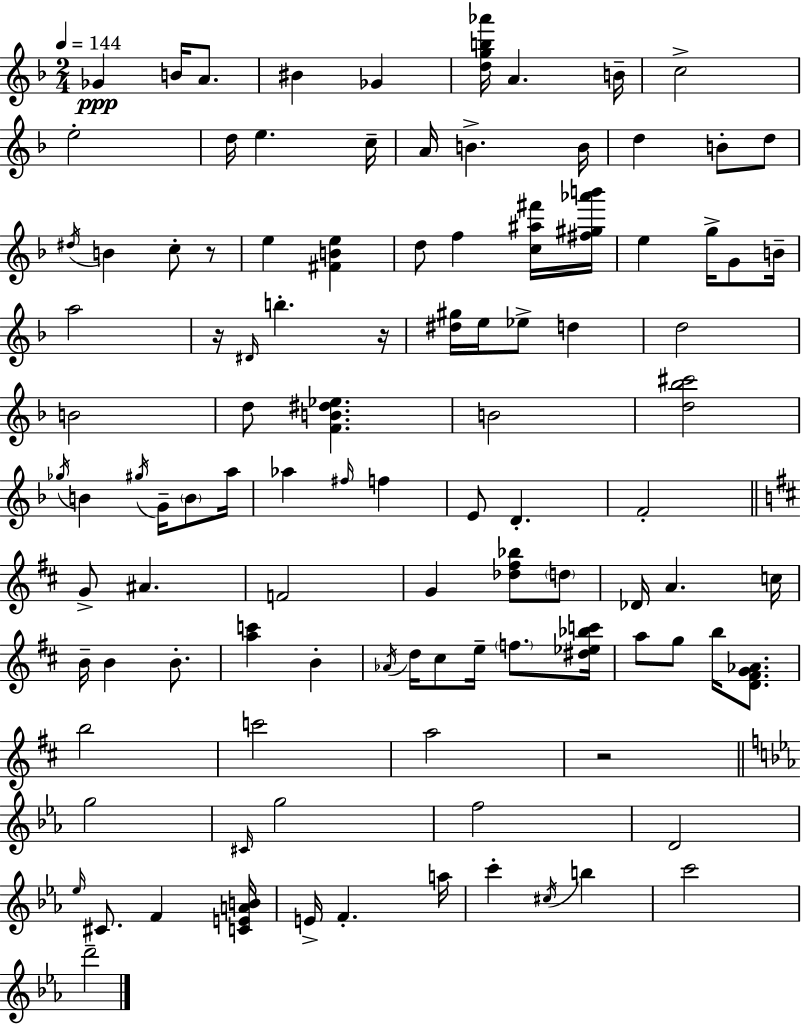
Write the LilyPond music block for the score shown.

{
  \clef treble
  \numericTimeSignature
  \time 2/4
  \key d \minor
  \tempo 4 = 144
  ges'4\ppp b'16 a'8. | bis'4 ges'4 | <d'' g'' b'' aes'''>16 a'4. b'16-- | c''2-> | \break e''2-. | d''16 e''4. c''16-- | a'16 b'4.-> b'16 | d''4 b'8-. d''8 | \break \acciaccatura { dis''16 } b'4 c''8-. r8 | e''4 <fis' b' e''>4 | d''8 f''4 <c'' ais'' fis'''>16 <fis'' gis'' aes''' b'''>16 | e''4 g''16-> g'8 b'16-- | \break a''2 | r16 \grace { dis'16 } b''4.-. r16 | <dis'' gis''>16 e''16 ees''8-> d''4 | d''2 | \break b'2 | d''8 <f' b' dis'' ees''>4. | b'2 | <d'' bes'' cis'''>2 | \break \acciaccatura { ges''16 } b'4 \acciaccatura { gis''16 } g'16-- \parenthesize b'8 a''16 | aes''4 \grace { fis''16 } f''4 | e'8 d'4.-. | f'2-. | \break \bar "||" \break \key b \minor g'8-> ais'4. | f'2 | g'4 <des'' fis'' bes''>8 \parenthesize d''8 | des'16 a'4. c''16 | \break b'16-- b'4 b'8.-. | <a'' c'''>4 b'4-. | \acciaccatura { aes'16 } d''16 cis''8 e''16-- \parenthesize f''8. <dis'' ees'' bes'' c'''>16 | a''8 g''8 b''16 <d' fis' g' aes'>8. | \break b''2 | c'''2 | a''2 | r2 | \break \bar "||" \break \key ees \major g''2 | \grace { cis'16 } g''2 | f''2 | d'2 | \break \grace { ees''16 } cis'8. f'4 <c' e' a' b'>16 | e'16-> f'4.-. a''16 | c'''4-. \acciaccatura { cis''16 } b''4 | c'''2 | \break d'''2-- | \bar "|."
}